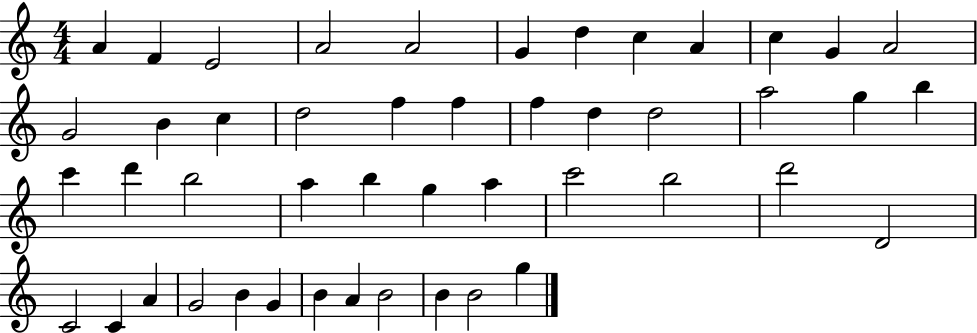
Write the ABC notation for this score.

X:1
T:
M:4/4
L:1/8
K:C
A2 F2 E4 | A4 A4 | G2 d2 c2 A2 | c2 G2 A4 |
G4 B2 c2 | d4 f2 f2 | f2 d2 d4 | a4 g2 b2 |
c'2 d'2 b4 | a2 b2 g2 a2 | c'4 b4 | d'4 D4 |
C4 C2 A2 | G4 B2 G2 | B2 A2 B4 | B2 B4 g2 |]